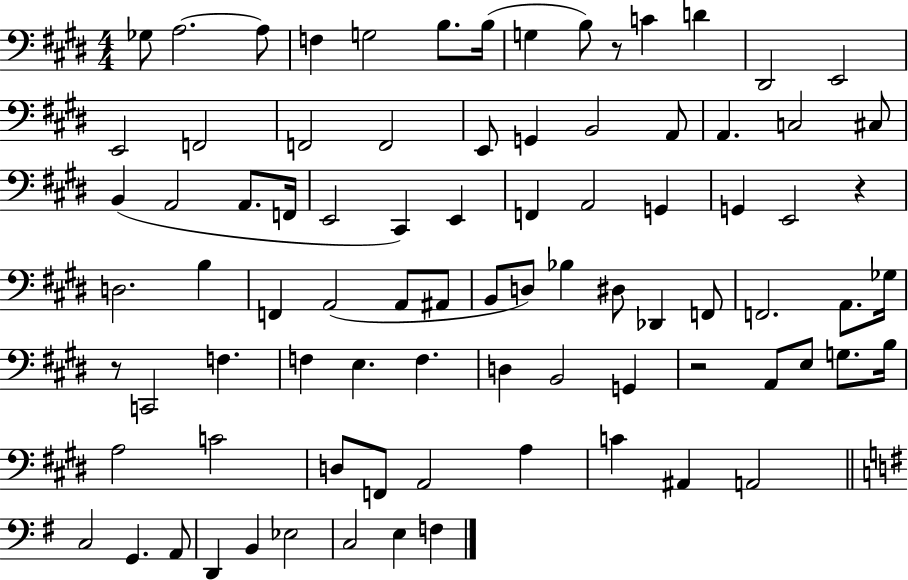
Gb3/e A3/h. A3/e F3/q G3/h B3/e. B3/s G3/q B3/e R/e C4/q D4/q D#2/h E2/h E2/h F2/h F2/h F2/h E2/e G2/q B2/h A2/e A2/q. C3/h C#3/e B2/q A2/h A2/e. F2/s E2/h C#2/q E2/q F2/q A2/h G2/q G2/q E2/h R/q D3/h. B3/q F2/q A2/h A2/e A#2/e B2/e D3/e Bb3/q D#3/e Db2/q F2/e F2/h. A2/e. Gb3/s R/e C2/h F3/q. F3/q E3/q. F3/q. D3/q B2/h G2/q R/h A2/e E3/e G3/e. B3/s A3/h C4/h D3/e F2/e A2/h A3/q C4/q A#2/q A2/h C3/h G2/q. A2/e D2/q B2/q Eb3/h C3/h E3/q F3/q